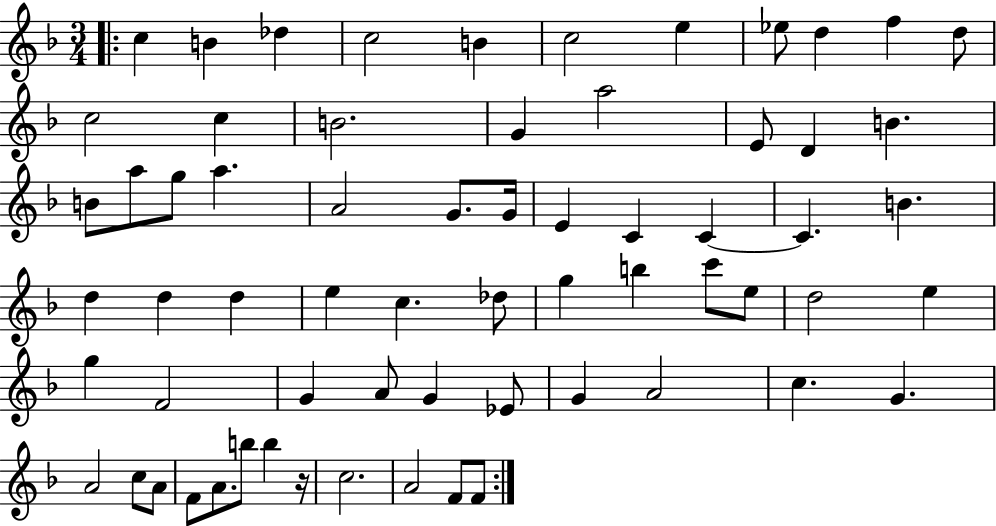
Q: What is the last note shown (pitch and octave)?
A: F4